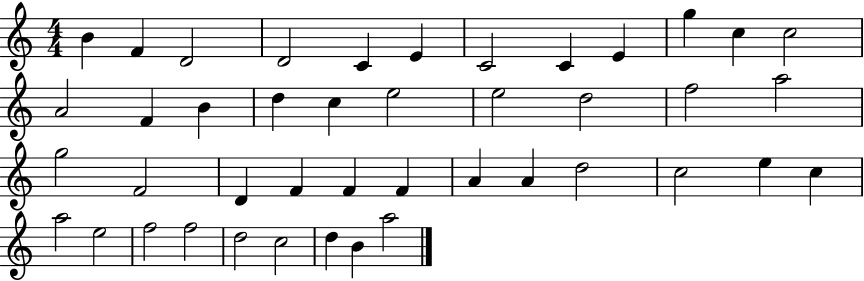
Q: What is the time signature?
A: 4/4